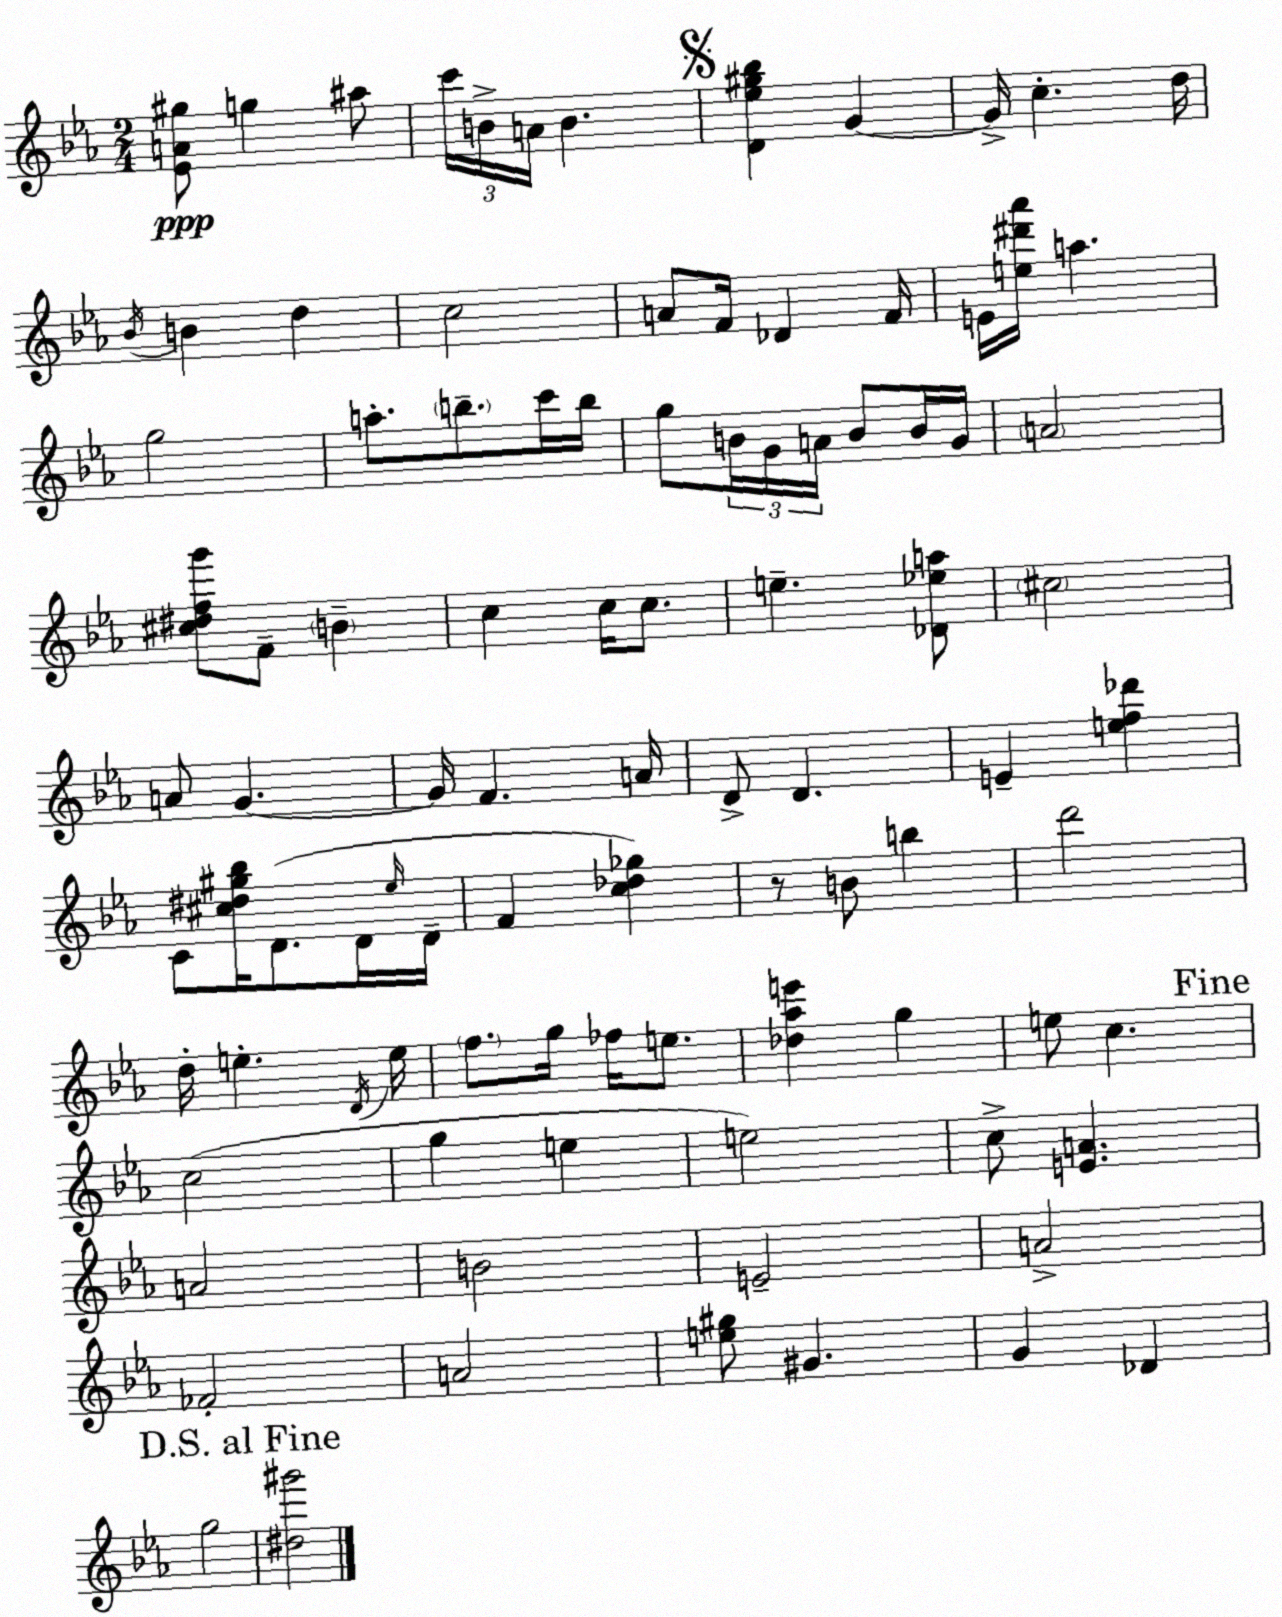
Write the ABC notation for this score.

X:1
T:
M:2/4
L:1/8
K:Eb
!ppp![E=A^g] =g2 ^a | (3c'/2 !accent!=B/2 =A/2 =B3 !segno!| [De^gb]2 =G2- | !accent!G/2 .c3 d/2 |
{/B/2} =B2 d2 | c4 | =A F/2 _D2 F/2 | =E/2 [=e^d'a']/2 =a3 |
g4 | .=a3/2 !tenuto!=b3/2 c'/2 =b/2 | g (3=B/2 G/2 =A/2 =B =B/2 G/2 | =A4 |
[^c^dfg'] !tenuto!F !tenuto!=B2 | c2 c/2 c3/2 | !tenuto!=e3 [_D_e=a] | ^c4 |
=A G3- | G/2 F3 =A/2 | !accent!D D3 | !tenuto!=E2 [=ef_d']2 |
C [^c^d^gb]/2 (=D3/2 =D/2 {e/2} !tenuto!=D/2 | F2 [c_d_g]2) | z =B =b2 | d'4 |
.d/2 .=e3 {/D/2} =e/2 | f3/2 g/2 _f/2 =e3/2 | [_da=e']2 g2 | =e c3 "^Fine"|
(c4 | g2 =e2 | =e4) | !accent!c [=E=A]3 |
=A4 | =B4 | !tenuto!=E4 | !accent!=A4 |
._F4 | =A4 | [=e^g] ^G3 | G2 _D2 |
g4 | [^d^g']4 "^D.S. al Fine"|]